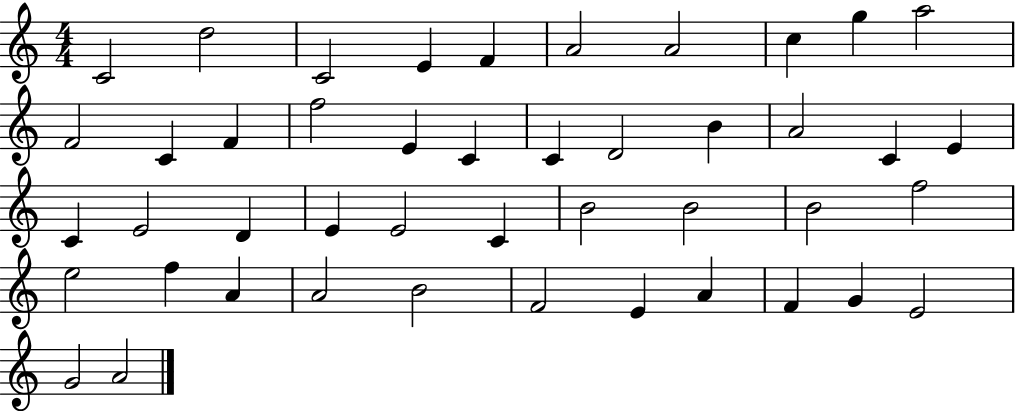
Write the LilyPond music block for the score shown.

{
  \clef treble
  \numericTimeSignature
  \time 4/4
  \key c \major
  c'2 d''2 | c'2 e'4 f'4 | a'2 a'2 | c''4 g''4 a''2 | \break f'2 c'4 f'4 | f''2 e'4 c'4 | c'4 d'2 b'4 | a'2 c'4 e'4 | \break c'4 e'2 d'4 | e'4 e'2 c'4 | b'2 b'2 | b'2 f''2 | \break e''2 f''4 a'4 | a'2 b'2 | f'2 e'4 a'4 | f'4 g'4 e'2 | \break g'2 a'2 | \bar "|."
}